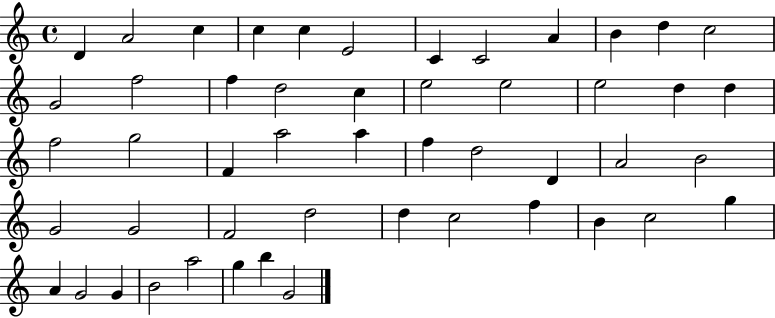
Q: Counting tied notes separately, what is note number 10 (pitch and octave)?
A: B4